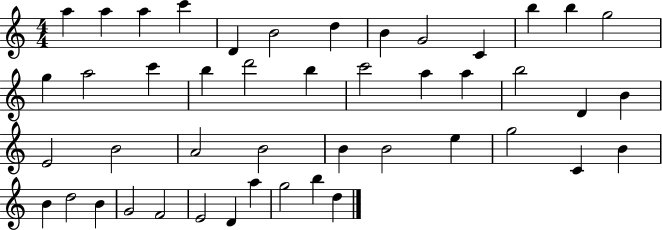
{
  \clef treble
  \numericTimeSignature
  \time 4/4
  \key c \major
  a''4 a''4 a''4 c'''4 | d'4 b'2 d''4 | b'4 g'2 c'4 | b''4 b''4 g''2 | \break g''4 a''2 c'''4 | b''4 d'''2 b''4 | c'''2 a''4 a''4 | b''2 d'4 b'4 | \break e'2 b'2 | a'2 b'2 | b'4 b'2 e''4 | g''2 c'4 b'4 | \break b'4 d''2 b'4 | g'2 f'2 | e'2 d'4 a''4 | g''2 b''4 d''4 | \break \bar "|."
}